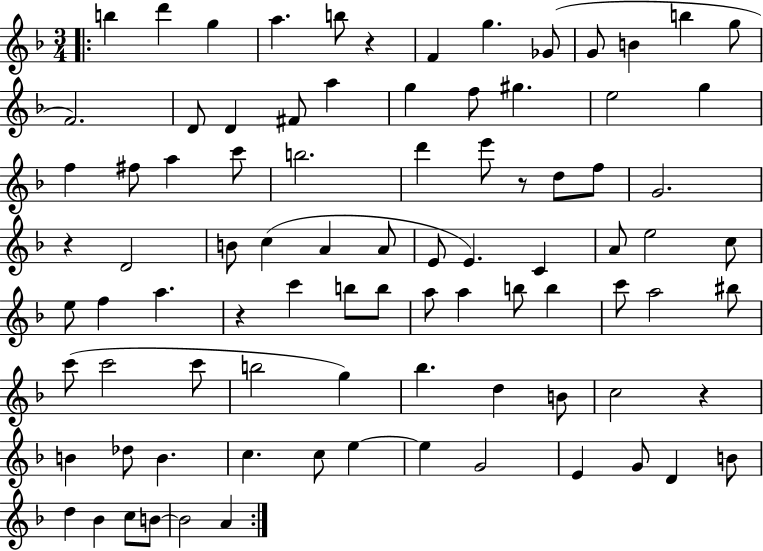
X:1
T:
M:3/4
L:1/8
K:F
|: =b2 d'2 g2 | a3 =b z2 | F2 g3 (_G | G =B2 =b2 g |
F6) | D D2 ^F a2 | g2 f ^g3 | e4 g2 |
f2 ^f a2 c' | =b6 | d'2 e' z d f | G6 |
z2 D4 | =B (c2 A2 A | E E3) C2 | A e4 c |
e f2 a3 | z2 c'2 =b =b | a a2 =b =b2 | c' a4 ^b |
(c' c'4 c' | =b4 g2) | b3 d2 =B | c4 z2 |
=B2 _d =B3 | c3 c e2- | e2 G4 | E2 G D2 =B |
d2 B2 c =B- | =B4 A2 :|